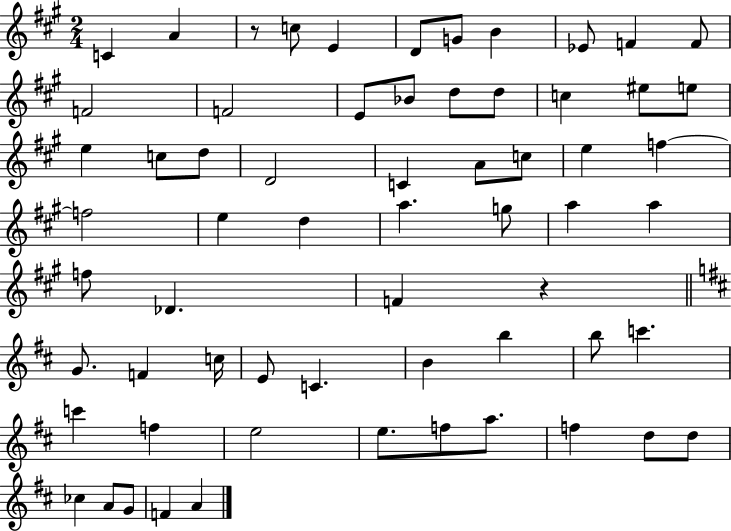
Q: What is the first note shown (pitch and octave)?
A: C4